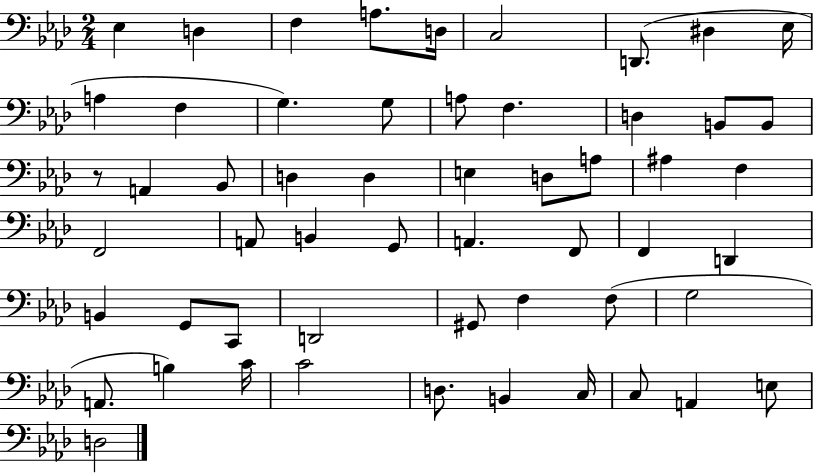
Eb3/q D3/q F3/q A3/e. D3/s C3/h D2/e. D#3/q Eb3/s A3/q F3/q G3/q. G3/e A3/e F3/q. D3/q B2/e B2/e R/e A2/q Bb2/e D3/q D3/q E3/q D3/e A3/e A#3/q F3/q F2/h A2/e B2/q G2/e A2/q. F2/e F2/q D2/q B2/q G2/e C2/e D2/h G#2/e F3/q F3/e G3/h A2/e. B3/q C4/s C4/h D3/e. B2/q C3/s C3/e A2/q E3/e D3/h